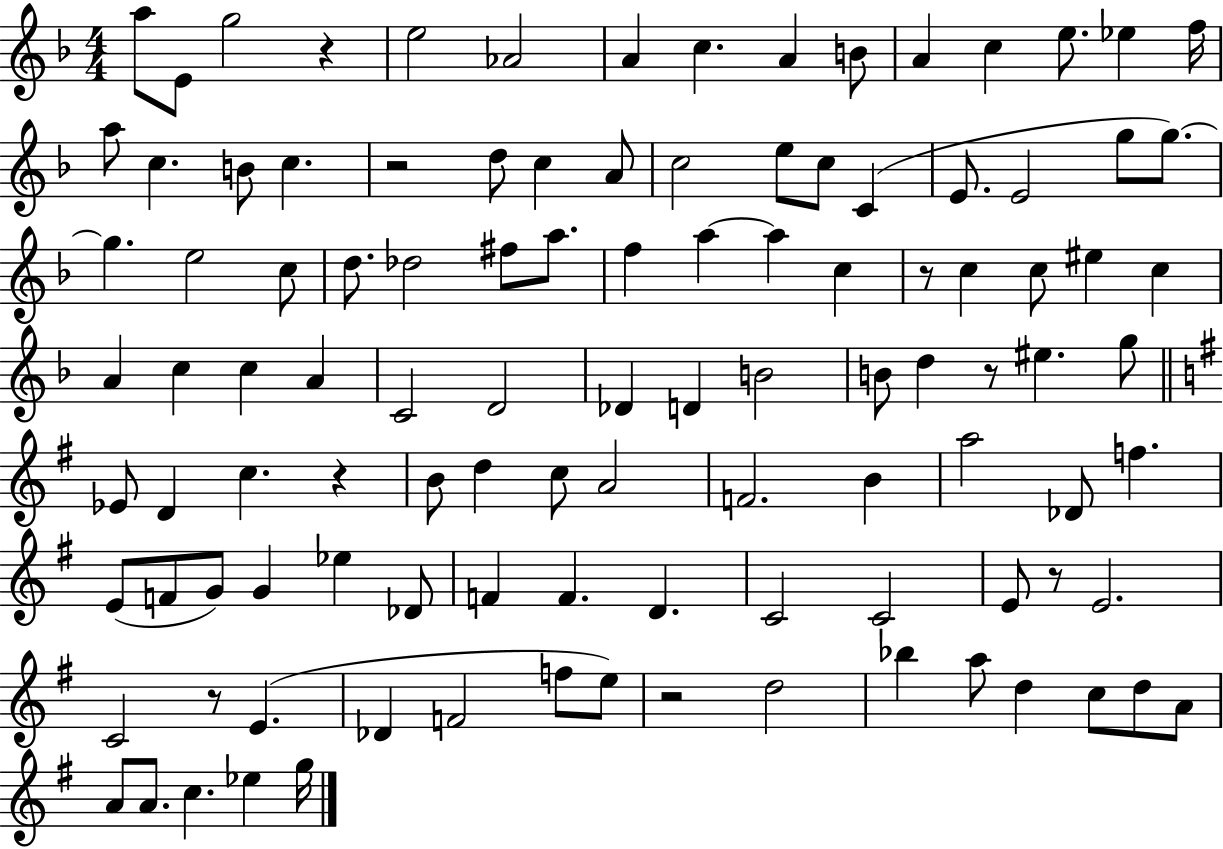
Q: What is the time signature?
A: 4/4